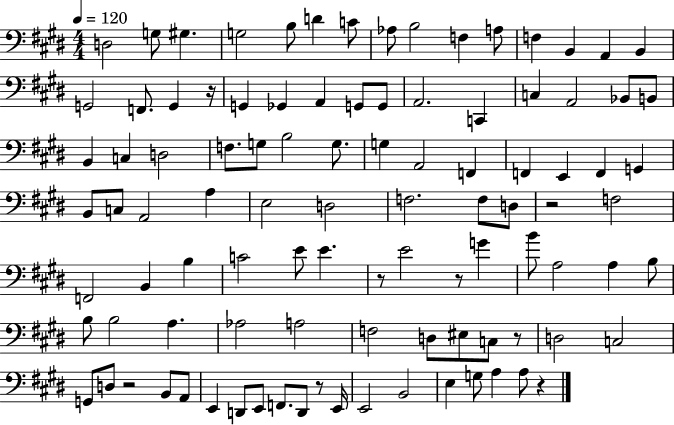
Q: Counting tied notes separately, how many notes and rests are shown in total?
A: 100